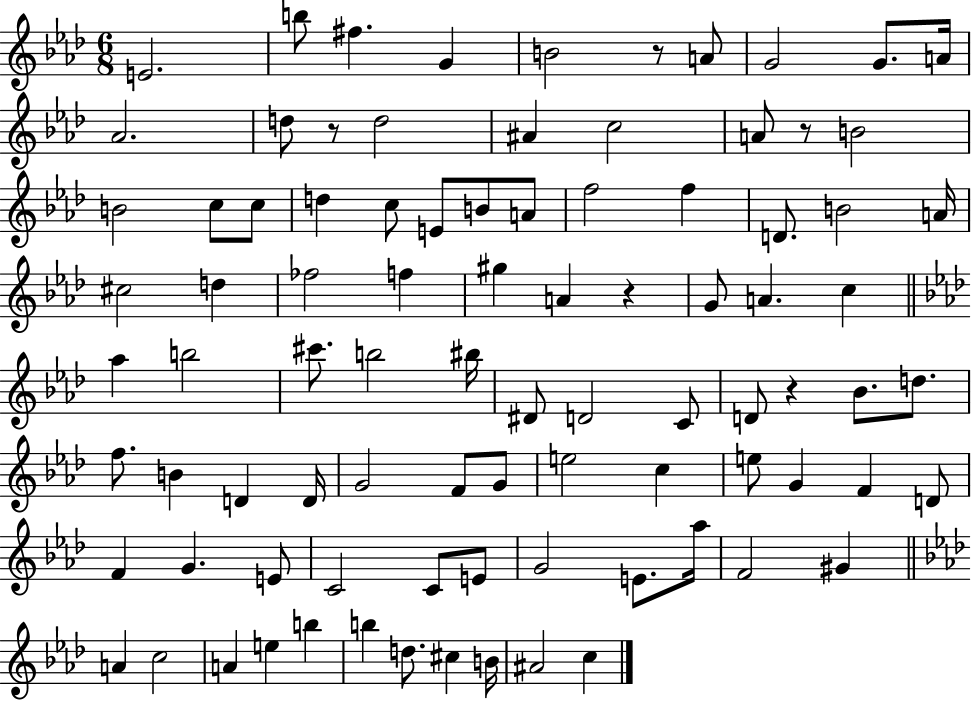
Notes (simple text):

E4/h. B5/e F#5/q. G4/q B4/h R/e A4/e G4/h G4/e. A4/s Ab4/h. D5/e R/e D5/h A#4/q C5/h A4/e R/e B4/h B4/h C5/e C5/e D5/q C5/e E4/e B4/e A4/e F5/h F5/q D4/e. B4/h A4/s C#5/h D5/q Fb5/h F5/q G#5/q A4/q R/q G4/e A4/q. C5/q Ab5/q B5/h C#6/e. B5/h B#5/s D#4/e D4/h C4/e D4/e R/q Bb4/e. D5/e. F5/e. B4/q D4/q D4/s G4/h F4/e G4/e E5/h C5/q E5/e G4/q F4/q D4/e F4/q G4/q. E4/e C4/h C4/e E4/e G4/h E4/e. Ab5/s F4/h G#4/q A4/q C5/h A4/q E5/q B5/q B5/q D5/e. C#5/q B4/s A#4/h C5/q